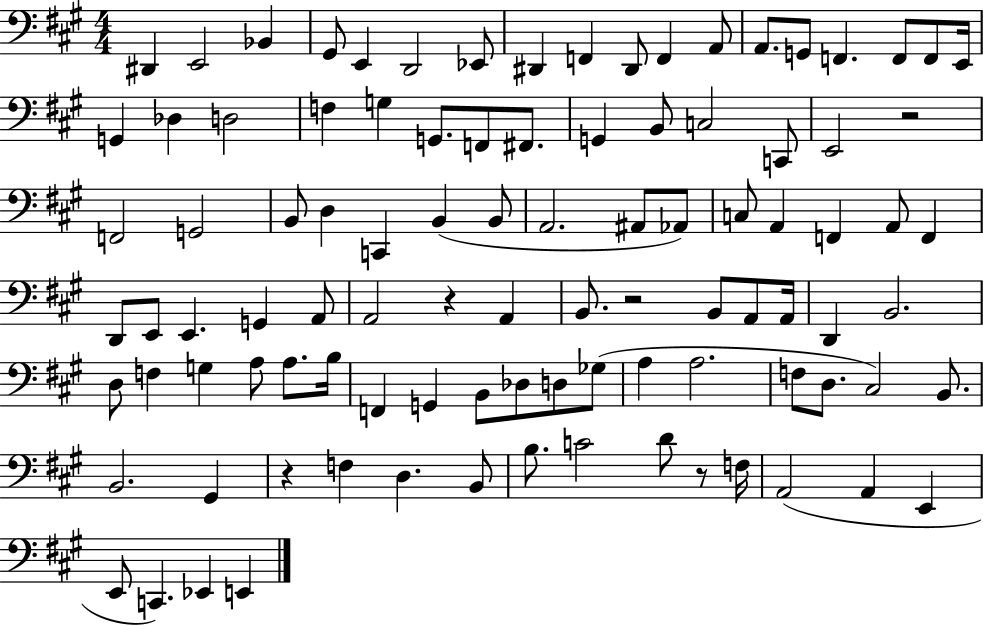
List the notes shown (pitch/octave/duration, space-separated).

D#2/q E2/h Bb2/q G#2/e E2/q D2/h Eb2/e D#2/q F2/q D#2/e F2/q A2/e A2/e. G2/e F2/q. F2/e F2/e E2/s G2/q Db3/q D3/h F3/q G3/q G2/e. F2/e F#2/e. G2/q B2/e C3/h C2/e E2/h R/h F2/h G2/h B2/e D3/q C2/q B2/q B2/e A2/h. A#2/e Ab2/e C3/e A2/q F2/q A2/e F2/q D2/e E2/e E2/q. G2/q A2/e A2/h R/q A2/q B2/e. R/h B2/e A2/e A2/s D2/q B2/h. D3/e F3/q G3/q A3/e A3/e. B3/s F2/q G2/q B2/e Db3/e D3/e Gb3/e A3/q A3/h. F3/e D3/e. C#3/h B2/e. B2/h. G#2/q R/q F3/q D3/q. B2/e B3/e. C4/h D4/e R/e F3/s A2/h A2/q E2/q E2/e C2/q. Eb2/q E2/q